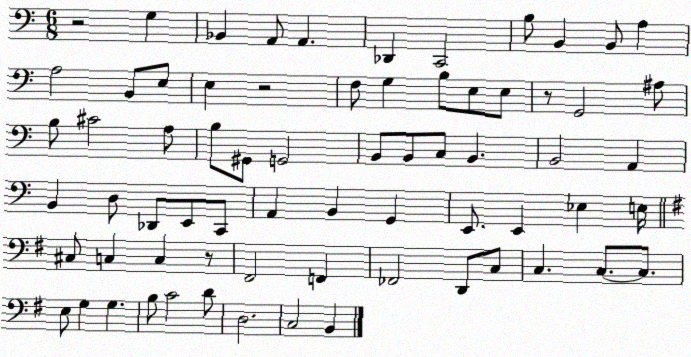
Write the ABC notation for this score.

X:1
T:
M:6/8
L:1/8
K:C clef=bass
z4 G,2 | _B,,2 A,, A,,3 | _D,,2 C,,4 | B, B,,2 B,, A,2 |
A,4 B,, E, | E,2 z4 | F, G,2 B, E, E, | z G,,4 ^A, |
B, ^C4 A, | B, ^G,, =G,,4 | B,, B,, C, B,,3 | B,,4 A,,2 |
B,,2 D, _D,, E,, C,, | A,,2 B,,2 G,,2 | E,,3/2 E,,2 _E,2 =E,/2 ||
K:G clef=bass
^C, =C,2 =C,2 z | F,,4 =F,,2 | _F,,4 D,, C, | C,3 C,3/2- C,3/2 |
E, G,2 G,3 | B, C4 D | D,6 | C,4 B,,2 |]